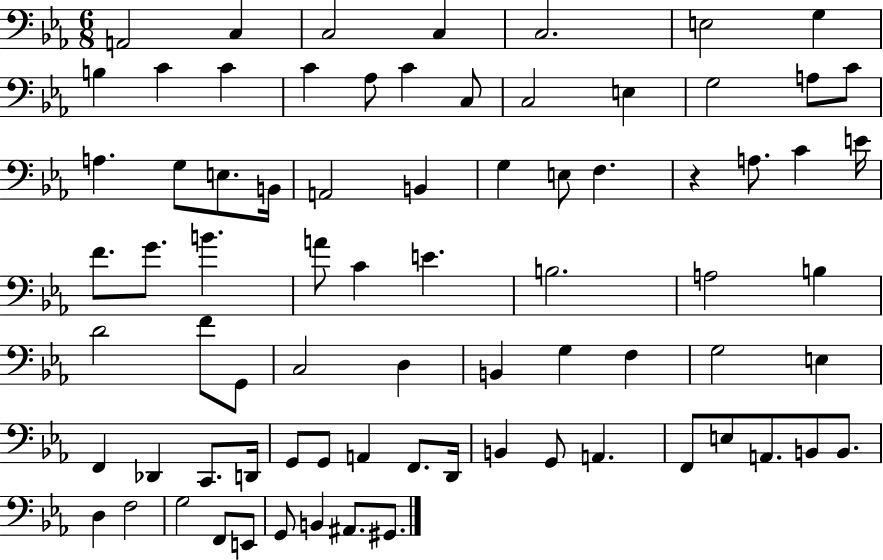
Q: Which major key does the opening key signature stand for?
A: Eb major